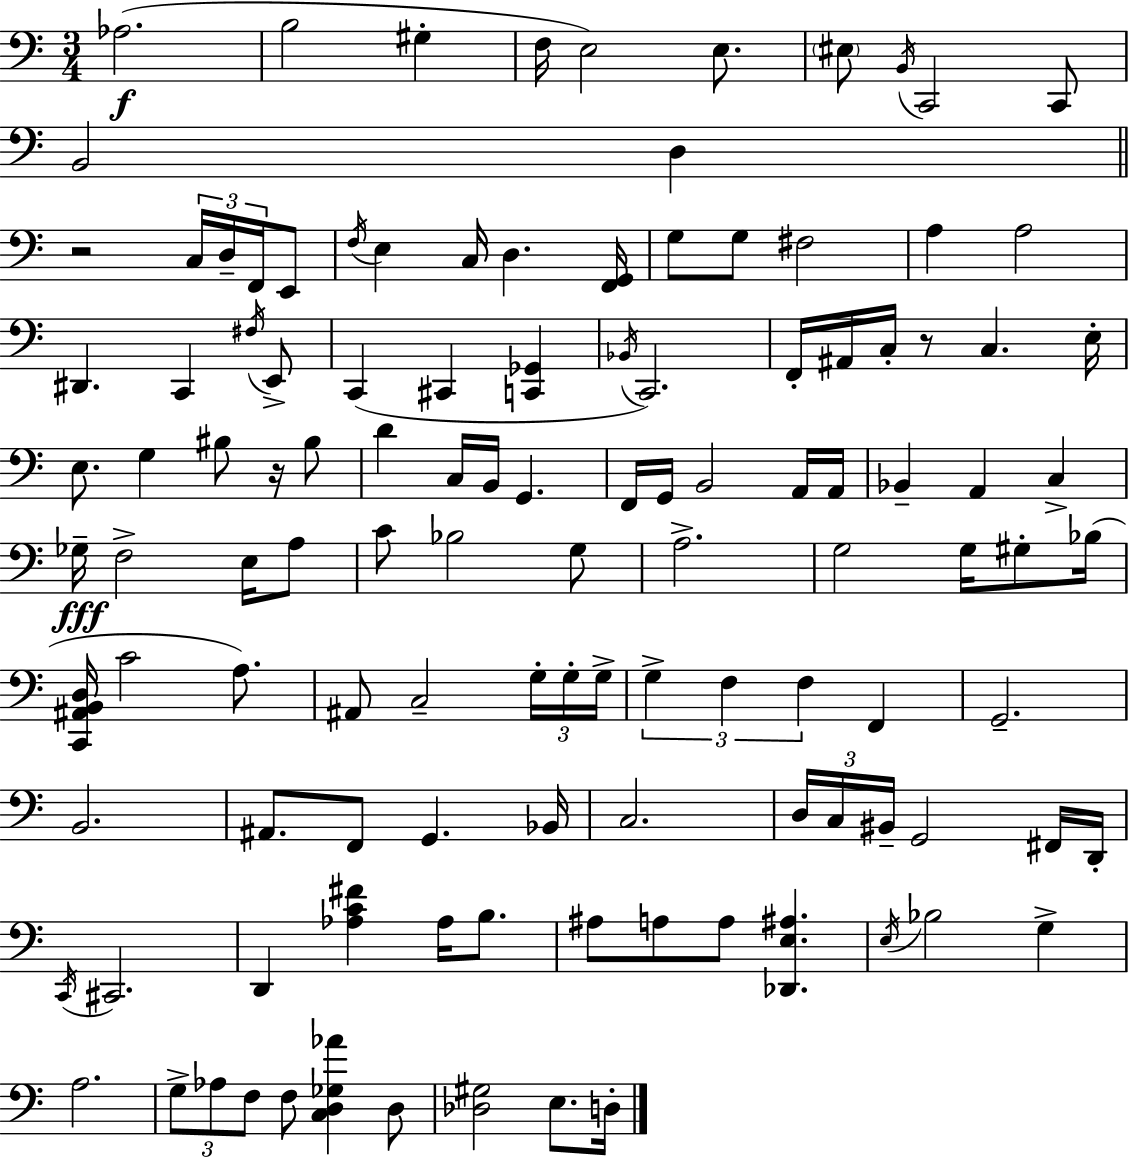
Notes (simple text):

Ab3/h. B3/h G#3/q F3/s E3/h E3/e. E#3/e {B2/s} C2/h C2/e B2/h D3/q R/h 3(C3/s D3/s F2/s) E2/e {F3/s} E3/q C3/s D3/q. [F2,G2]/s G3/e G3/e F#3/h A3/q A3/h D#2/q. C2/q {F#3/s} E2/e C2/q C#2/q [C2,Gb2]/q {Bb2/s} C2/h. F2/s A#2/s C3/s R/e C3/q. E3/s E3/e. G3/q B#3/e R/s B#3/e D4/q C3/s B2/s G2/q. F2/s G2/s B2/h A2/s A2/s Bb2/q A2/q C3/q Gb3/s F3/h E3/s A3/e C4/e Bb3/h G3/e A3/h. G3/h G3/s G#3/e Bb3/s [C2,A#2,B2,D3]/s C4/h A3/e. A#2/e C3/h 3(G3/s G3/s G3/s) 3(G3/q F3/q F3/q) F2/q G2/h. B2/h. A#2/e. F2/e G2/q. Bb2/s C3/h. 3(D3/s C3/s B#2/s) G2/h F#2/s D2/s {C2/s} C#2/h. D2/q [Ab3,C4,F#4]/q Ab3/s B3/e. A#3/e A3/e A3/e [Db2,E3,A#3]/q. {E3/s} Bb3/h G3/q A3/h. 3(G3/e Ab3/e F3/e) F3/e [C3,D3,Gb3,Ab4]/q D3/e [Db3,G#3]/h E3/e. D3/s